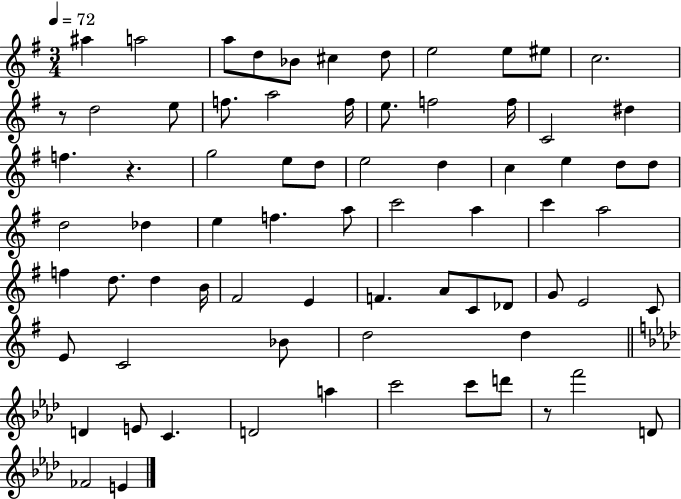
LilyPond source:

{
  \clef treble
  \numericTimeSignature
  \time 3/4
  \key g \major
  \tempo 4 = 72
  ais''4 a''2 | a''8 d''8 bes'8 cis''4 d''8 | e''2 e''8 eis''8 | c''2. | \break r8 d''2 e''8 | f''8. a''2 f''16 | e''8. f''2 f''16 | c'2 dis''4 | \break f''4. r4. | g''2 e''8 d''8 | e''2 d''4 | c''4 e''4 d''8 d''8 | \break d''2 des''4 | e''4 f''4. a''8 | c'''2 a''4 | c'''4 a''2 | \break f''4 d''8. d''4 b'16 | fis'2 e'4 | f'4. a'8 c'8 des'8 | g'8 e'2 c'8 | \break e'8 c'2 bes'8 | d''2 d''4 | \bar "||" \break \key f \minor d'4 e'8 c'4. | d'2 a''4 | c'''2 c'''8 d'''8 | r8 f'''2 d'8 | \break fes'2 e'4 | \bar "|."
}